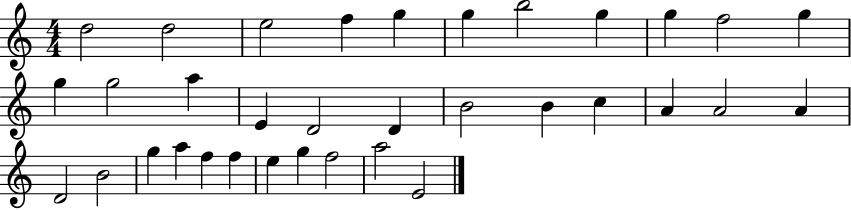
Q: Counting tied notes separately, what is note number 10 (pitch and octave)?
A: F5